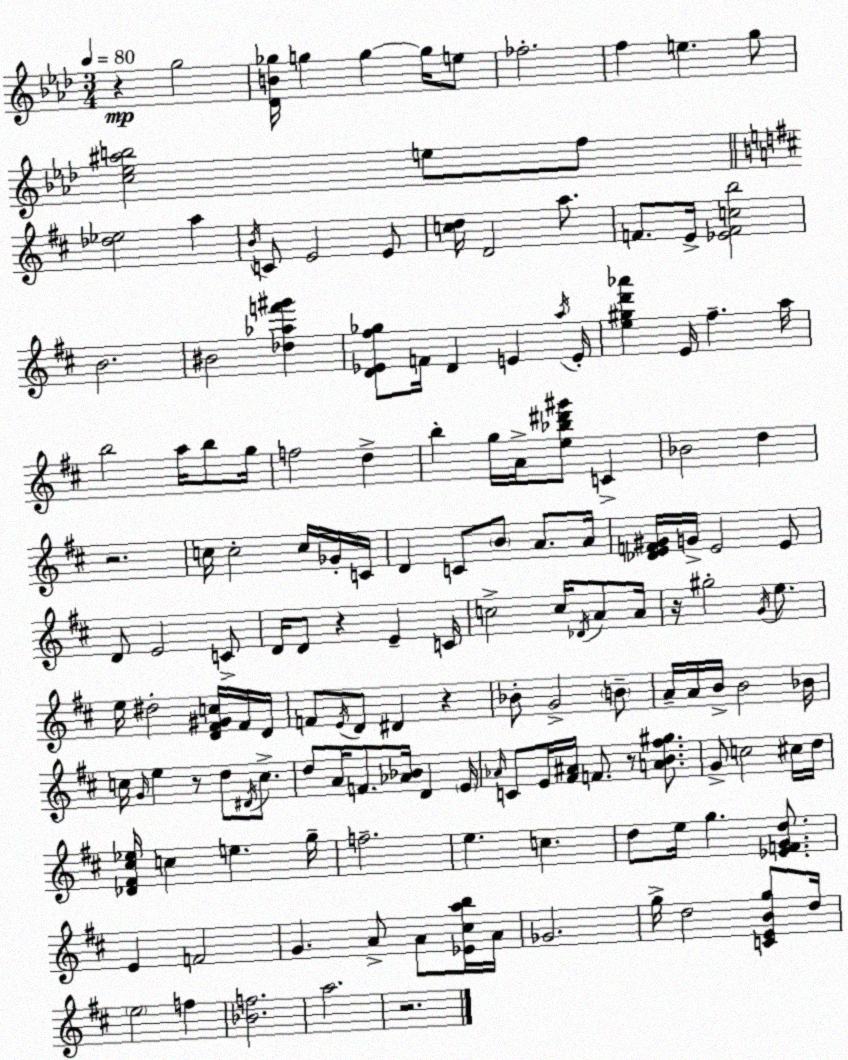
X:1
T:
M:3/4
L:1/8
Q:1/4=80
K:Fm
!mp!z2 g4 | [D=B_g]/2 =g2 =g2- =g/2 =e | ._f6 | f2 =e3 g |
[ce^a=b]4 =e f ||
K:D
[_d_e]4 a2 | {/B/2} =C E4 E | [=cd]/2 D4 a3/2 | =F3/2 !accent!E/2 [_E=F=cb]4 |
B6 | ^B4 [_d_a=f'^g']2 | [D_Ef_g] =F/2 D2 =E2 {/a/2} .=E/2 | [e^gd'_a']2 E/2 !tenuto!f3 =a/2 |
b4 a/2 b g/2 | =f4 !accent!d2 | .b2 g/2 !accent!A/2 [e_b^d'^g'] !accent!=C2 | _B4 d2 |
z6 | =c/2 .=c4 =c/2 ._G/2 =C/2 | D2 =C B A3/2 A/2 | [_DE=F^G]/2 !accent!=G/2 E4 E |
D E4 !accent!=C | D/2 D z2 !tenuto!E2 =C/2 | !accent!=c4 =c/2 {/_D/2} A A/2 | z/2 .^g4 {/=G/2} e3/2 |
e/2 .^d4 [=DF^G=c]/2 F/2 =D/2 | =F {/E/2} D ^D2 z2 | ._B !accent!G4 !tenuto!=B | !tenuto!A/2 A/2 !accent!B/2 B4 _B/2 |
=c/2 {G/2} e2 z d {/^D/2} !accent!=c3/2 | d A/2 =F3/2 [_A_B]/2 D2 E/2 | {_A/2} =C E/2 [F^A]/2 =F3/2 z [=AB^f^g]3/2 | !accent!G =c4 ^c/2 d/2 |
[_DFc_e]/2 =c2 =e3 !tenuto!g/2 | !tenuto!=f6 | e3 =c3 | d e/2 g3 [_E=FGd]3/2 |
E2 =F4 | G3 !accent!A A [_Ecab]/2 A/2 | _G6 | !accent!g/2 d4 [=CEBg] d/2 |
e4 =f2 | [_B=f]6 | a6 | z6 |]